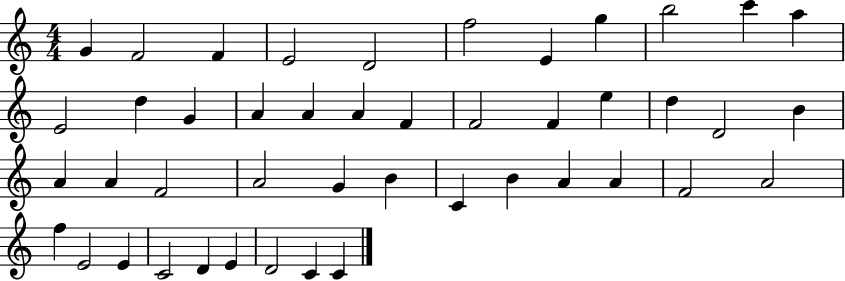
X:1
T:
M:4/4
L:1/8
K:C
G2 F4 F2 | E4 D4 | f4 E2 g2 | b4 c'2 a2 |
E4 d2 G2 | A2 A2 A2 F2 | F4 F2 e2 | d2 D4 B2 |
A2 A2 F4 | A4 G2 B2 | C2 B2 A2 A2 | F4 A4 |
f2 E4 E2 | C4 D2 E2 | D4 C2 C2 |]